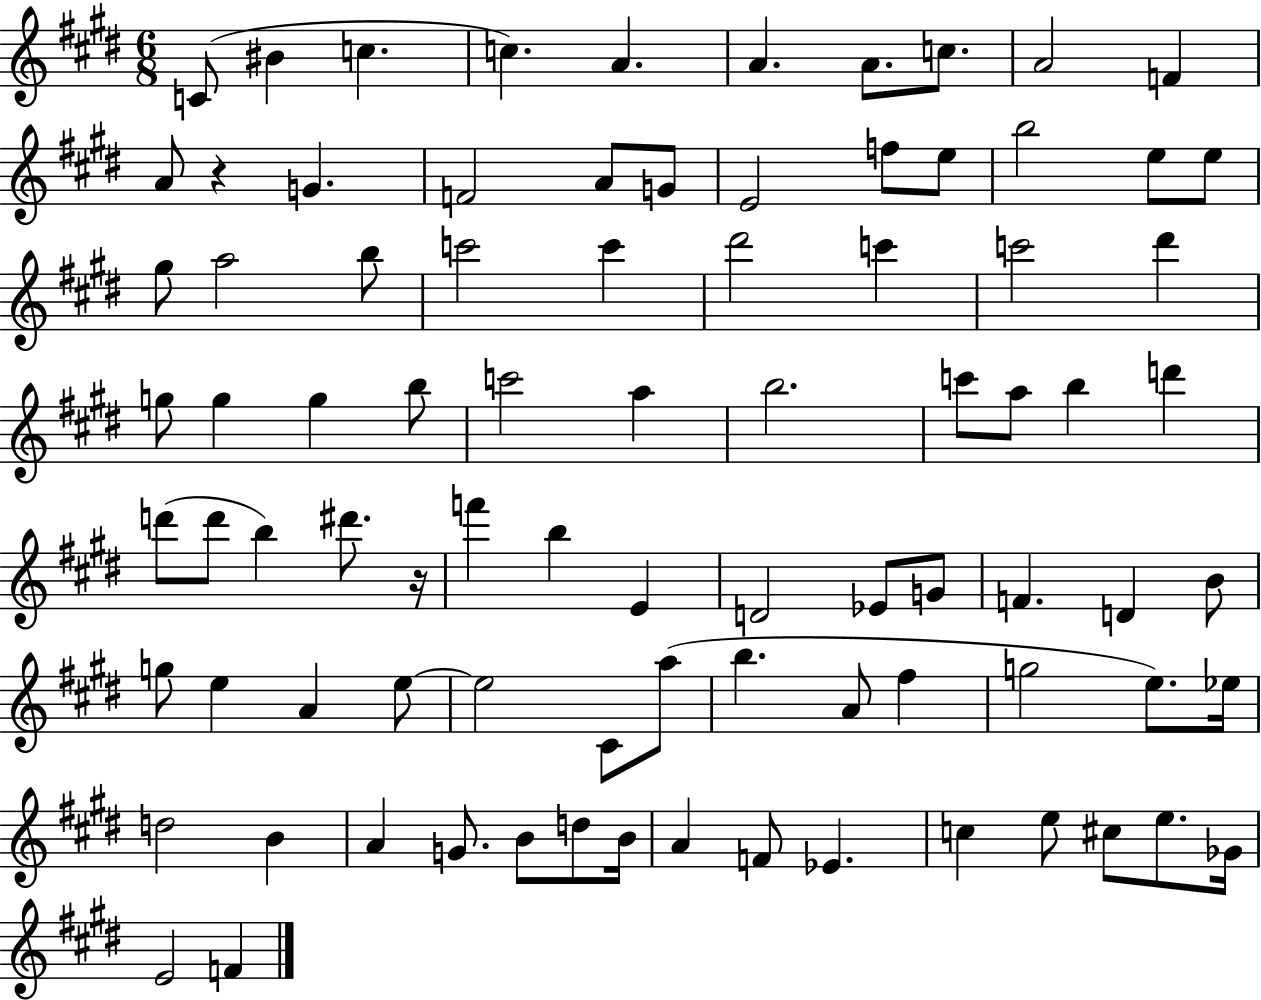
C4/e B#4/q C5/q. C5/q. A4/q. A4/q. A4/e. C5/e. A4/h F4/q A4/e R/q G4/q. F4/h A4/e G4/e E4/h F5/e E5/e B5/h E5/e E5/e G#5/e A5/h B5/e C6/h C6/q D#6/h C6/q C6/h D#6/q G5/e G5/q G5/q B5/e C6/h A5/q B5/h. C6/e A5/e B5/q D6/q D6/e D6/e B5/q D#6/e. R/s F6/q B5/q E4/q D4/h Eb4/e G4/e F4/q. D4/q B4/e G5/e E5/q A4/q E5/e E5/h C#4/e A5/e B5/q. A4/e F#5/q G5/h E5/e. Eb5/s D5/h B4/q A4/q G4/e. B4/e D5/e B4/s A4/q F4/e Eb4/q. C5/q E5/e C#5/e E5/e. Gb4/s E4/h F4/q